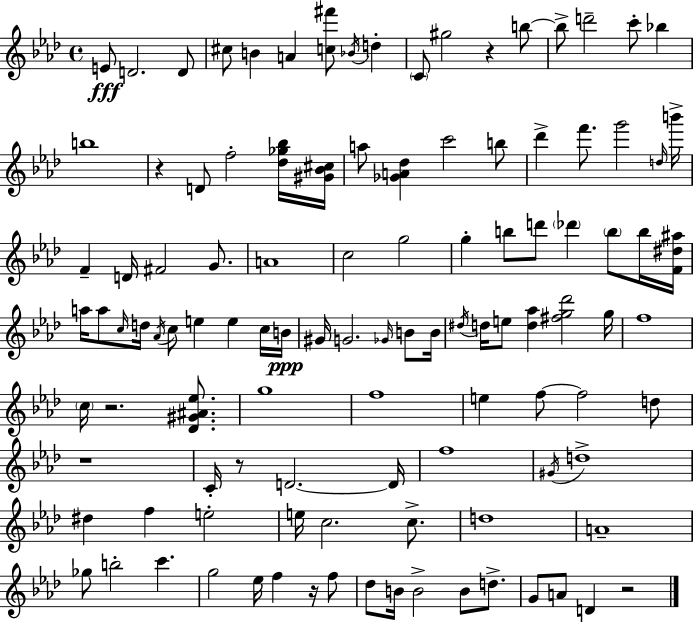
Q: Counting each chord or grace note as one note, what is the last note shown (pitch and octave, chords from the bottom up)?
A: D4